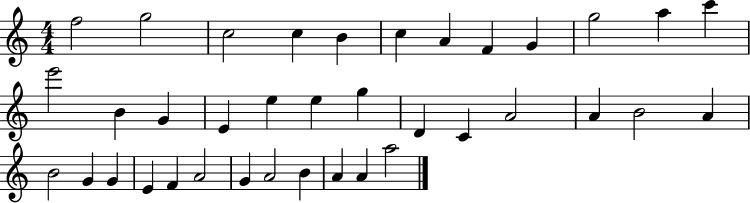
{
  \clef treble
  \numericTimeSignature
  \time 4/4
  \key c \major
  f''2 g''2 | c''2 c''4 b'4 | c''4 a'4 f'4 g'4 | g''2 a''4 c'''4 | \break e'''2 b'4 g'4 | e'4 e''4 e''4 g''4 | d'4 c'4 a'2 | a'4 b'2 a'4 | \break b'2 g'4 g'4 | e'4 f'4 a'2 | g'4 a'2 b'4 | a'4 a'4 a''2 | \break \bar "|."
}